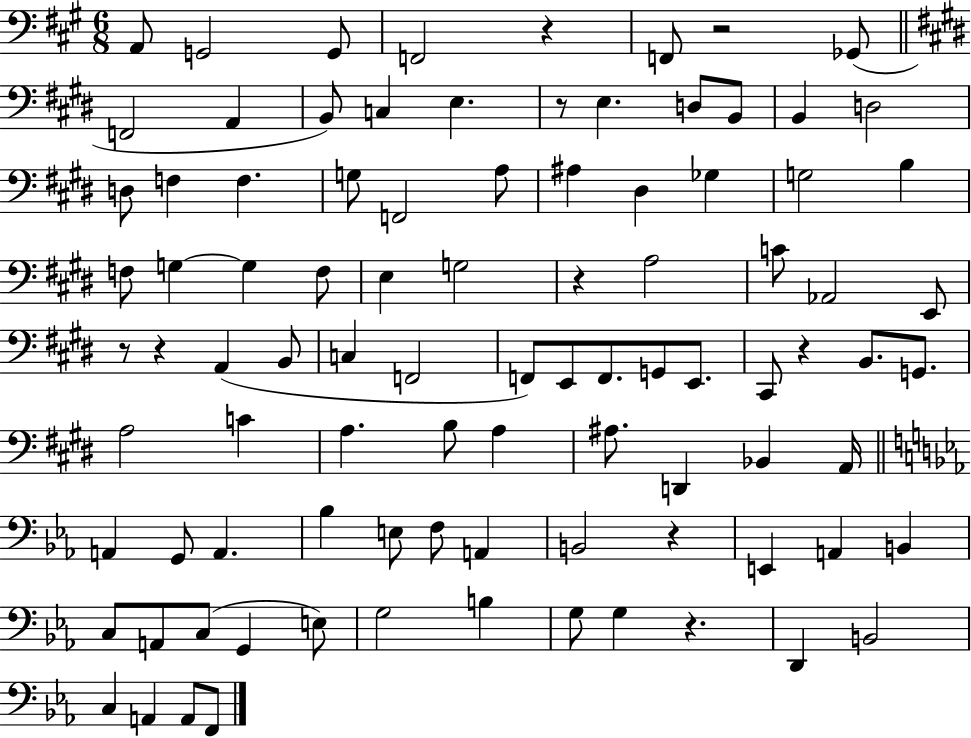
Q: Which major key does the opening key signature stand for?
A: A major